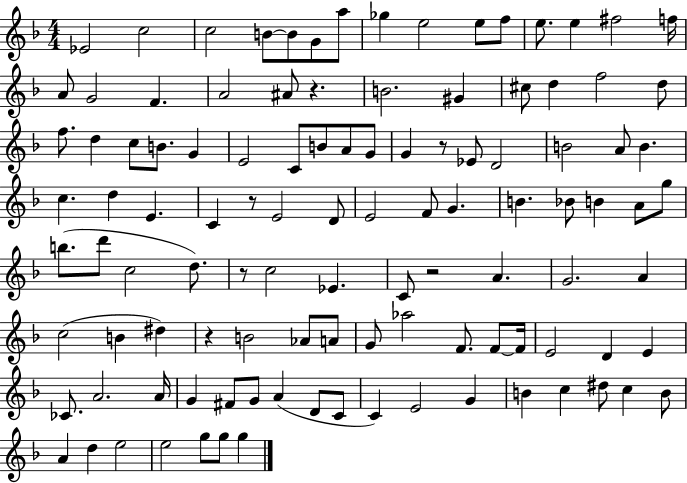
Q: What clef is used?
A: treble